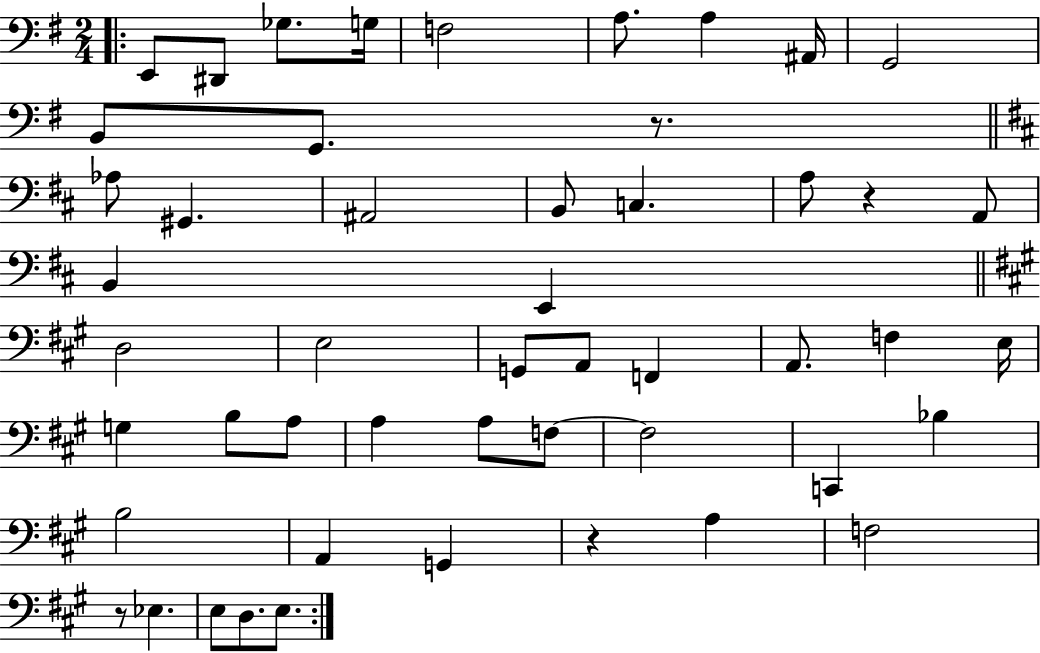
X:1
T:
M:2/4
L:1/8
K:G clef=bass
|: E,, ^D,, _G,3/2 =G,/2 | =F,4 | A,3/2 A,2 ^A,,/2 | G,,4 |
B,, G,,3/2 z3/2 ||
K:D clef=bass
_A, ^G,,3 | ^A,,4 | B,, =C,3 | A, z2 A,, |
B,,2 E,,2 ||
K:A clef=bass
D,4 | E,4 | =G,, A,, =F,,2 | A,,3/2 =F,2 E,/2 |
=G,2 B, A, | A,2 A, =F,- | =F,4 | =C,,2 _B,2 |
B,4 | A,,2 =G,,2 | z2 A,2 | =F,4 |
z _E,3 | E, D,3/2 E,3/2 :|